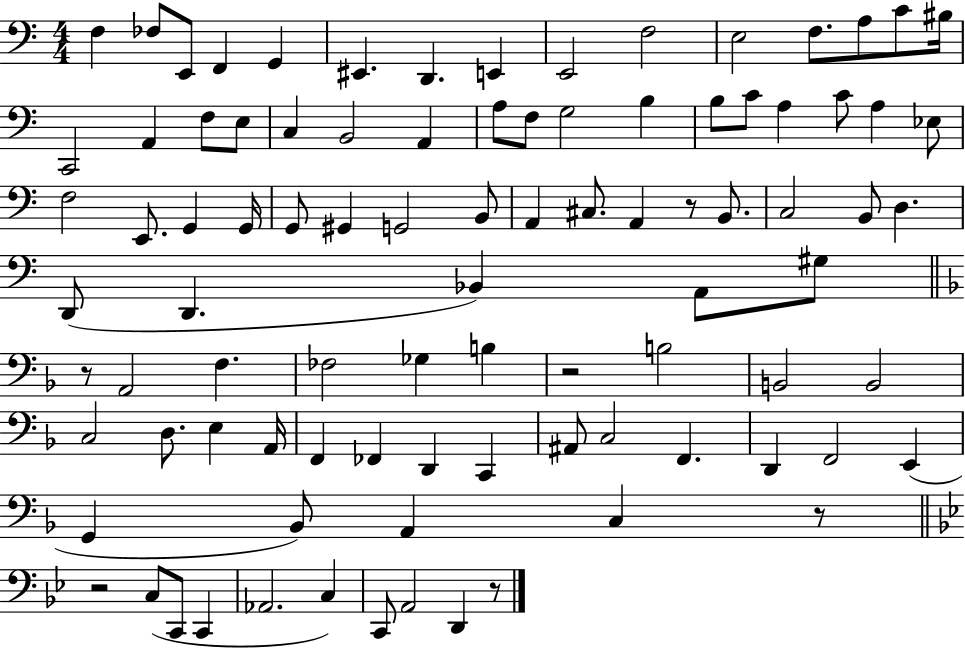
F3/q Fb3/e E2/e F2/q G2/q E#2/q. D2/q. E2/q E2/h F3/h E3/h F3/e. A3/e C4/e B#3/s C2/h A2/q F3/e E3/e C3/q B2/h A2/q A3/e F3/e G3/h B3/q B3/e C4/e A3/q C4/e A3/q Eb3/e F3/h E2/e. G2/q G2/s G2/e G#2/q G2/h B2/e A2/q C#3/e. A2/q R/e B2/e. C3/h B2/e D3/q. D2/e D2/q. Bb2/q A2/e G#3/e R/e A2/h F3/q. Fb3/h Gb3/q B3/q R/h B3/h B2/h B2/h C3/h D3/e. E3/q A2/s F2/q Fb2/q D2/q C2/q A#2/e C3/h F2/q. D2/q F2/h E2/q G2/q Bb2/e A2/q C3/q R/e R/h C3/e C2/e C2/q Ab2/h. C3/q C2/e A2/h D2/q R/e